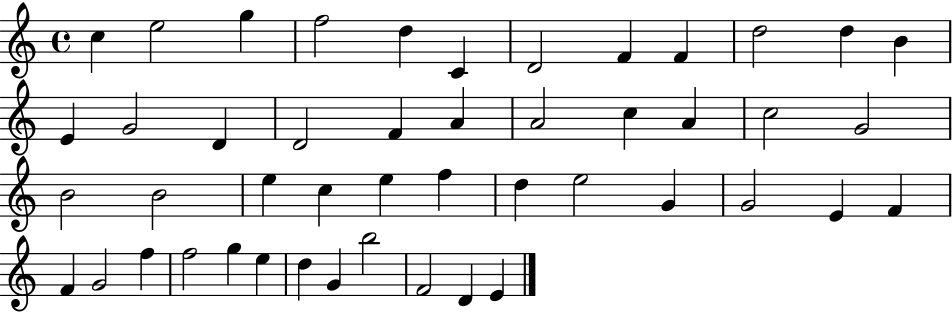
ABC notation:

X:1
T:
M:C
L:1/8
K:C
c2 e4 g2 | f4 d2 C2 | D4 F2 F2 | d4 d2 B2 |
E2 G4 D2 | D4 F2 A2 | A4 c2 A2 | c4 G4 |
B4 B4 | e2 c2 e2 f2 | d2 e4 G2 | G4 E2 F2 |
F2 G4 f2 | f4 g2 e2 | d2 G2 b4 | F4 D2 E2 |]